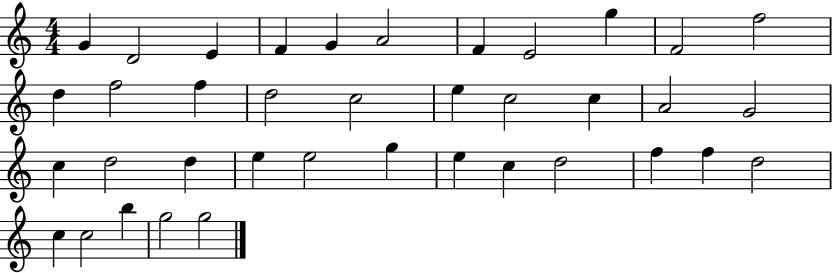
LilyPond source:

{
  \clef treble
  \numericTimeSignature
  \time 4/4
  \key c \major
  g'4 d'2 e'4 | f'4 g'4 a'2 | f'4 e'2 g''4 | f'2 f''2 | \break d''4 f''2 f''4 | d''2 c''2 | e''4 c''2 c''4 | a'2 g'2 | \break c''4 d''2 d''4 | e''4 e''2 g''4 | e''4 c''4 d''2 | f''4 f''4 d''2 | \break c''4 c''2 b''4 | g''2 g''2 | \bar "|."
}